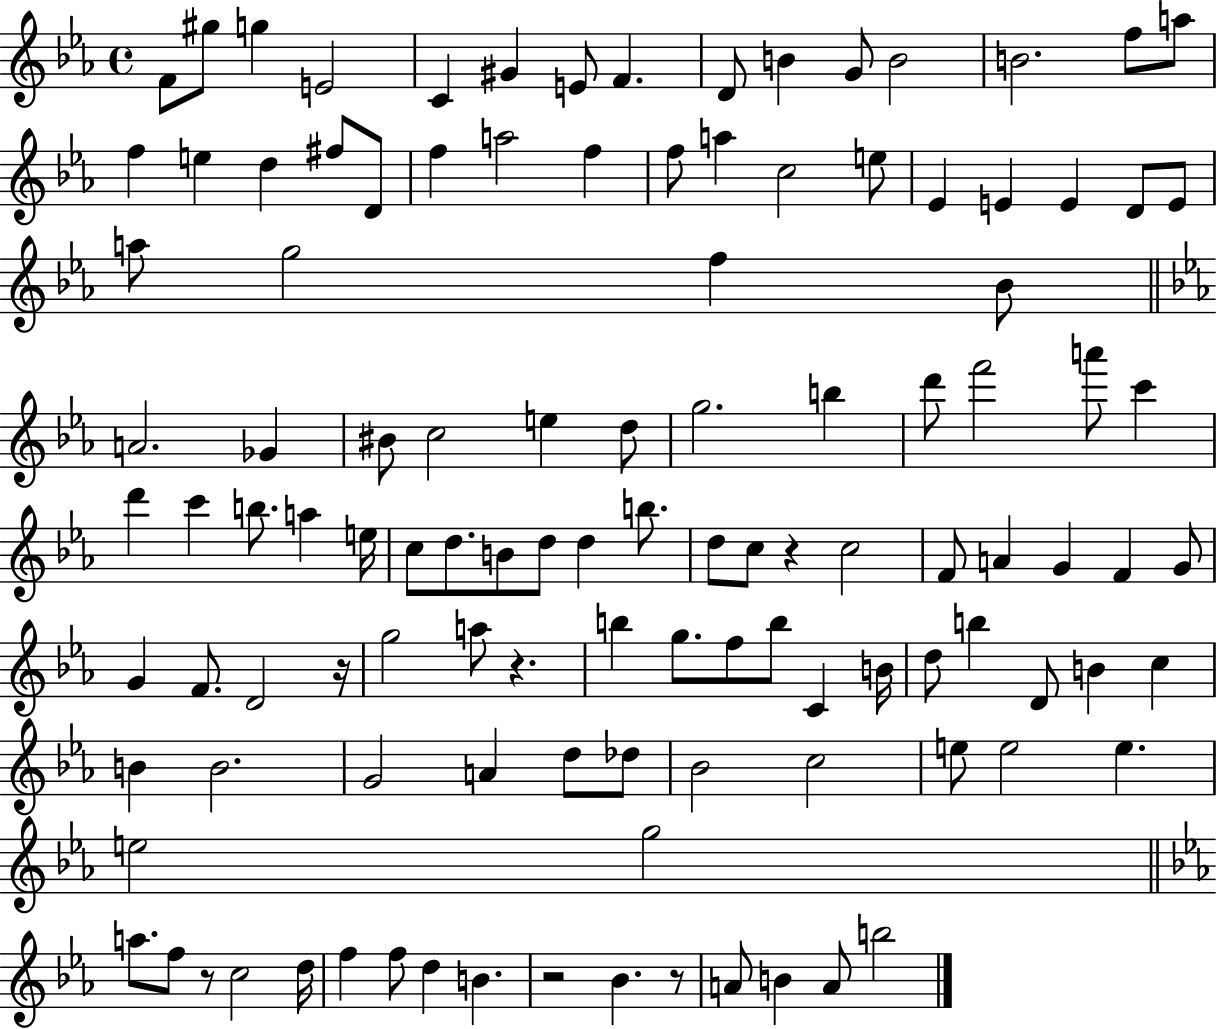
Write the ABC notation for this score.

X:1
T:
M:C
L:1/8
K:Eb
F ^g =g2 =E4 | C2 ^G2 =E F3 | D =B2 G =B4 | =B6 f =a |
f2 =e2 d2 ^f D | f2 =a4 f2 | f =a2 c4 =e | E2 =E2 =E2 D =E |
=a g4 f2 B ||
K:Cm
=A6 _G2 | ^B c4 =e2 d | g6 =b2 | d' f'4 =a' c'2 |
d'2 c'2 =b3/2 =a2 =e/2 | c d3/2 =B d d2 =b3/2 | d c z2 c4 | F =A2 G2 F2 G |
G2 F3/2 D4 z/2 | g4 =a z3 | =b2 g3/2 f =b C2 =B/2 | d =b2 D =B2 c2 |
=B2 =B6 | G4 =A2 d _d | B4 c4 | =e =e4 =e3 |
=e4 g4 ||
K:Cm
=a3/2 f z c4 d/2 | f2 f d2 =B3 | z4 B3 z | =A =B2 =A =b4 |]